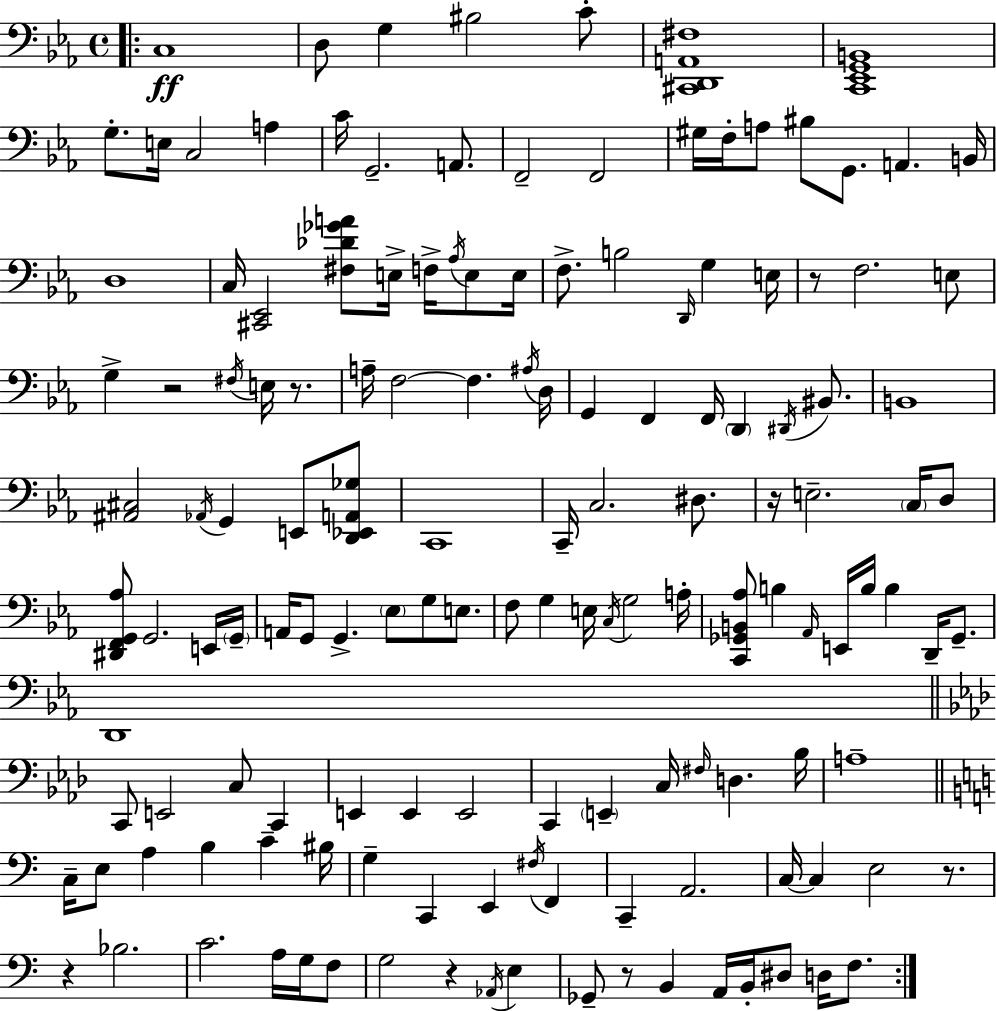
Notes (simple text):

C3/w D3/e G3/q B#3/h C4/e [C#2,D2,A2,F#3]/w [C2,Eb2,G2,B2]/w G3/e. E3/s C3/h A3/q C4/s G2/h. A2/e. F2/h F2/h G#3/s F3/s A3/e B#3/e G2/e. A2/q. B2/s D3/w C3/s [C#2,Eb2]/h [F#3,Db4,Gb4,A4]/e E3/s F3/s {Ab3/s} E3/e E3/s F3/e. B3/h {D2/s} G3/q E3/s R/e F3/h. E3/e G3/q R/h {F#3/s} E3/s R/e. A3/s F3/h F3/q. {A#3/s} D3/s G2/q F2/q F2/s D2/q {D#2/s} B#2/e. B2/w [A#2,C#3]/h {Ab2/s} G2/q E2/e [D2,Eb2,A2,Gb3]/e C2/w C2/s C3/h. D#3/e. R/s E3/h. C3/s D3/e [D#2,F2,G2,Ab3]/e G2/h. E2/s G2/s A2/s G2/e G2/q. Eb3/e G3/e E3/e. F3/e G3/q E3/s {C3/s} G3/h A3/s [C2,Gb2,B2,Ab3]/e B3/q {Ab2/s} E2/s B3/s B3/q D2/s Gb2/e. D2/w C2/e E2/h C3/e C2/q E2/q E2/q E2/h C2/q E2/q C3/s {F#3/s} D3/q. Bb3/s A3/w C3/s E3/e A3/q B3/q C4/q B#3/s G3/q C2/q E2/q {F#3/s} F2/q C2/q A2/h. C3/s C3/q E3/h R/e. R/q Bb3/h. C4/h. A3/s G3/s F3/e G3/h R/q {Ab2/s} E3/q Gb2/e R/e B2/q A2/s B2/s D#3/e D3/s F3/e.